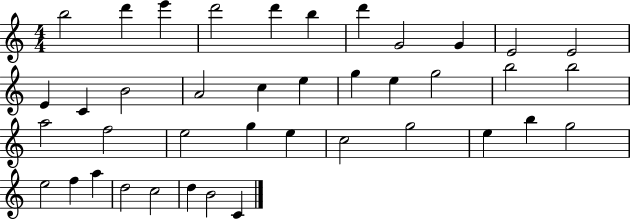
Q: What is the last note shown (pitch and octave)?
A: C4